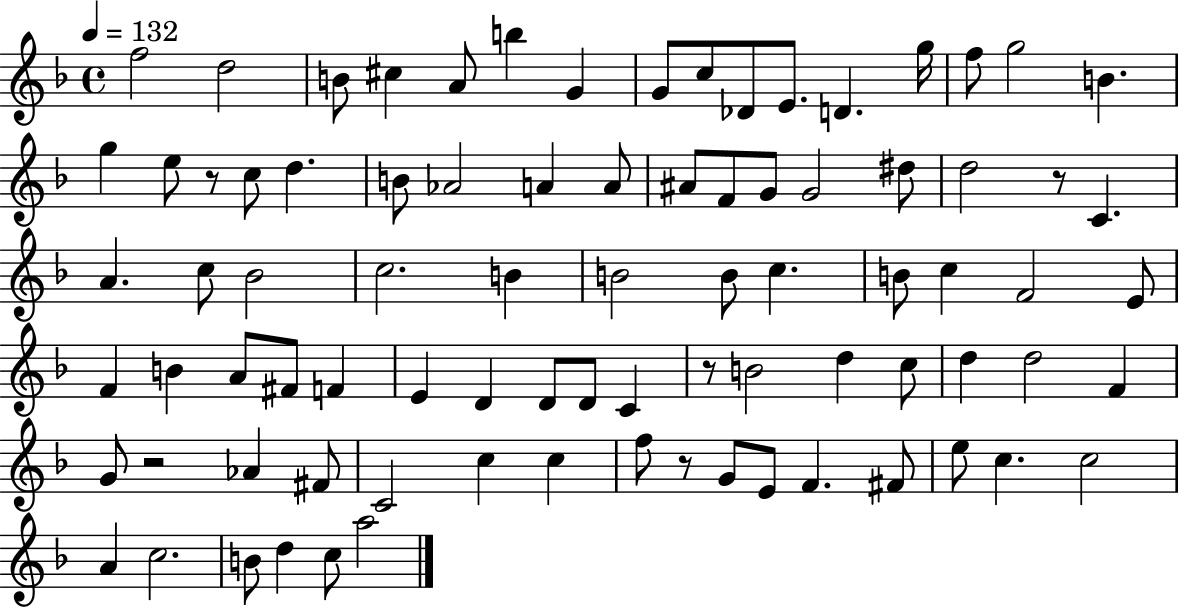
{
  \clef treble
  \time 4/4
  \defaultTimeSignature
  \key f \major
  \tempo 4 = 132
  f''2 d''2 | b'8 cis''4 a'8 b''4 g'4 | g'8 c''8 des'8 e'8. d'4. g''16 | f''8 g''2 b'4. | \break g''4 e''8 r8 c''8 d''4. | b'8 aes'2 a'4 a'8 | ais'8 f'8 g'8 g'2 dis''8 | d''2 r8 c'4. | \break a'4. c''8 bes'2 | c''2. b'4 | b'2 b'8 c''4. | b'8 c''4 f'2 e'8 | \break f'4 b'4 a'8 fis'8 f'4 | e'4 d'4 d'8 d'8 c'4 | r8 b'2 d''4 c''8 | d''4 d''2 f'4 | \break g'8 r2 aes'4 fis'8 | c'2 c''4 c''4 | f''8 r8 g'8 e'8 f'4. fis'8 | e''8 c''4. c''2 | \break a'4 c''2. | b'8 d''4 c''8 a''2 | \bar "|."
}